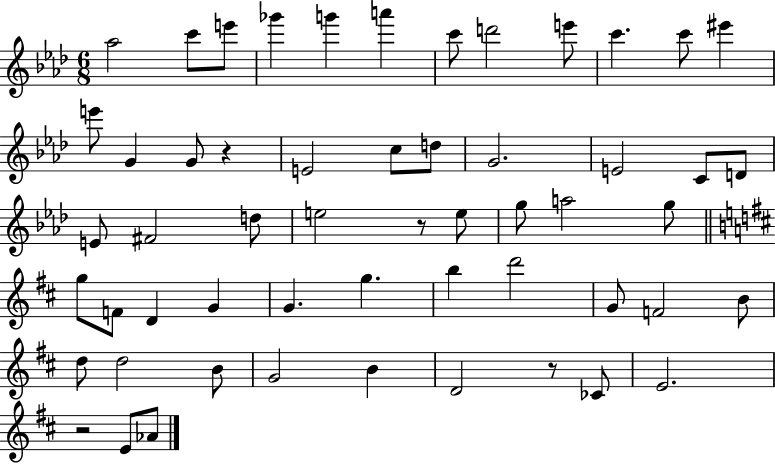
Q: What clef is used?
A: treble